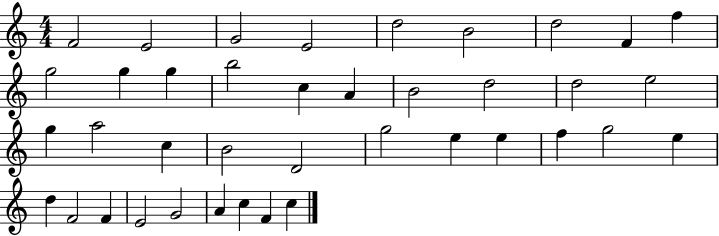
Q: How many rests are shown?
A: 0